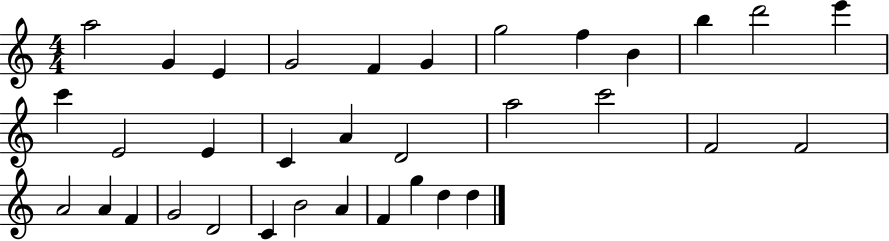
A5/h G4/q E4/q G4/h F4/q G4/q G5/h F5/q B4/q B5/q D6/h E6/q C6/q E4/h E4/q C4/q A4/q D4/h A5/h C6/h F4/h F4/h A4/h A4/q F4/q G4/h D4/h C4/q B4/h A4/q F4/q G5/q D5/q D5/q